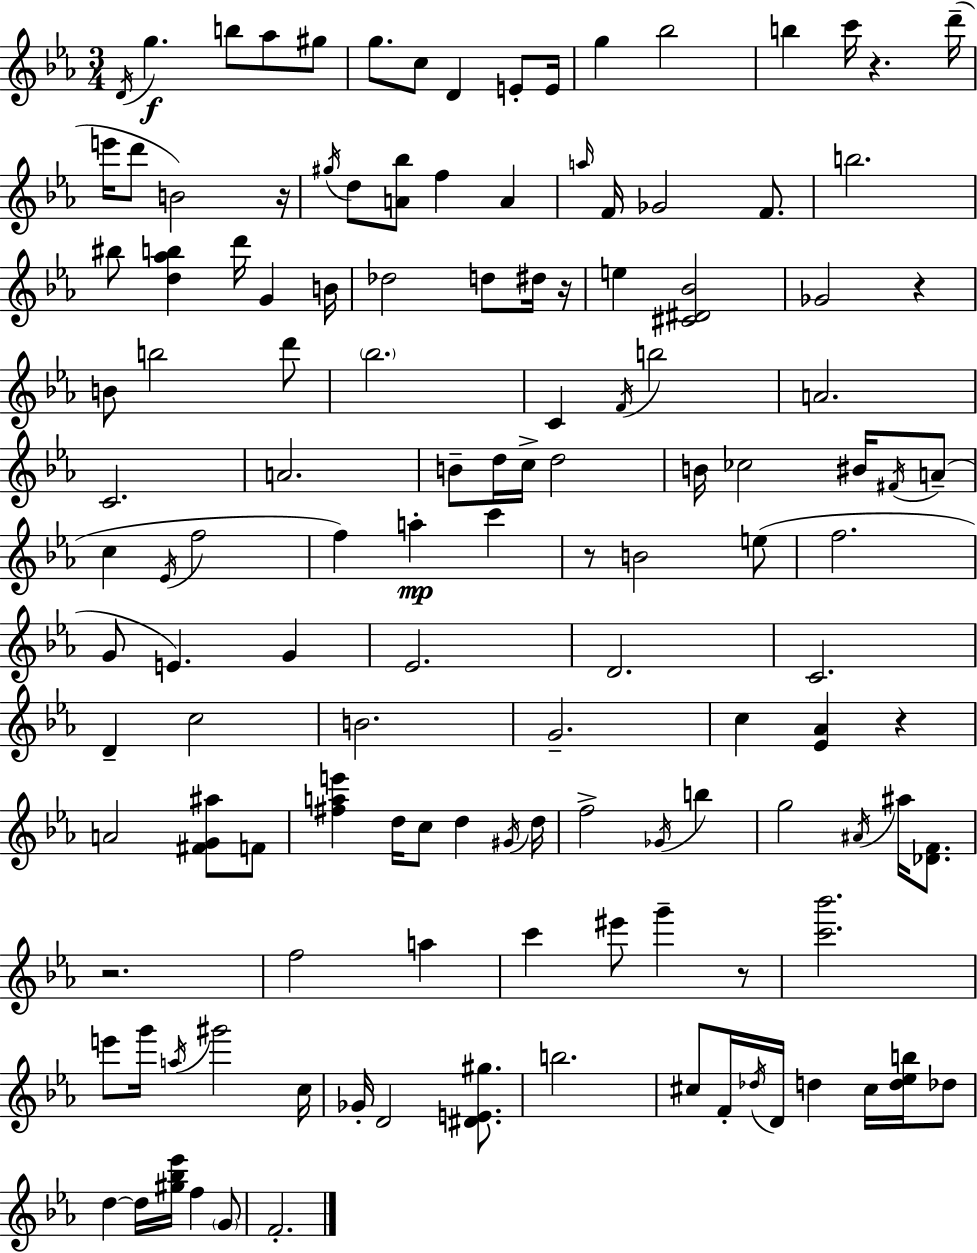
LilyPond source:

{
  \clef treble
  \numericTimeSignature
  \time 3/4
  \key c \minor
  \acciaccatura { d'16 }\f g''4. b''8 aes''8 gis''8 | g''8. c''8 d'4 e'8-. e'16 | g''4 bes''2 | b''4 c'''16 r4. d'''16--( | \break e'''16 d'''8 b'2) r16 | \acciaccatura { gis''16 } d''8 <a' bes''>8 f''4 a'4 | \grace { a''16 } f'16 ges'2 f'8. | b''2. | \break bis''8 <d'' aes'' b''>4 d'''16 g'4 b'16 | des''2 d''8 dis''16 r16 | e''4 <cis' dis' bes'>2 | ges'2 r4 | \break b'8 b''2 d'''8 | \parenthesize bes''2. | c'4 \acciaccatura { f'16 } b''2 | a'2. | \break c'2. | a'2. | b'8-- d''16 c''16-> d''2 | b'16 ces''2 bis'16 \acciaccatura { fis'16 } a'8--( | \break c''4 \acciaccatura { ees'16 } f''2 | f''4) a''4-.\mp c'''4 | r8 b'2 e''8( | f''2. | \break g'8 e'4.) g'4 | ees'2. | d'2. | c'2. | \break d'4-- c''2 | b'2. | g'2.-- | c''4 <ees' aes'>4 r4 | \break a'2 <fis' g' ais''>8 f'8 | <fis'' a'' e'''>4 d''16 c''8 d''4 \acciaccatura { gis'16 } d''16 | f''2-> \acciaccatura { ges'16 } b''4 | g''2 \acciaccatura { ais'16 } ais''16 <des' f'>8. | \break r2. | f''2 a''4 | c'''4 eis'''8 g'''4-- r8 | <c''' bes'''>2. | \break e'''8 g'''16 \acciaccatura { a''16 } gis'''2 c''16 | ges'16-. d'2 <dis' e' gis''>8. | b''2. | cis''8 f'16-. \acciaccatura { des''16 } d'16 d''4 cis''16 <d'' ees'' b''>16 des''8 | \break d''4~ d''16 <gis'' bes'' ees'''>16 f''4 \parenthesize g'8 | f'2.-. | \bar "|."
}